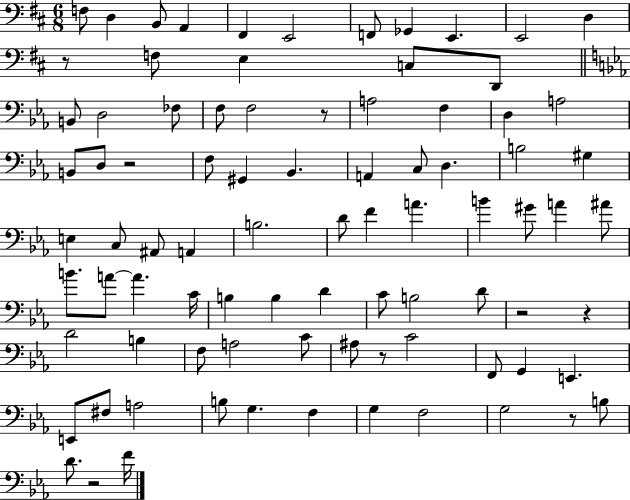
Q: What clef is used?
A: bass